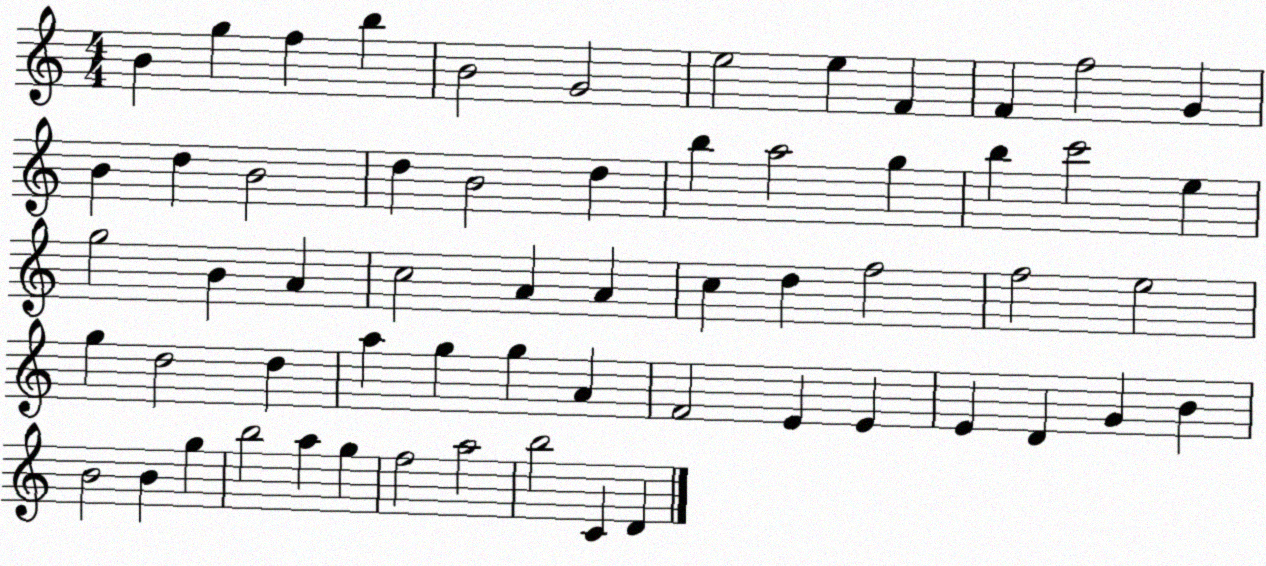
X:1
T:
M:4/4
L:1/8
K:C
B2 g2 f2 b2 | B4 G4 | e4 e2 F2 | F2 f4 G2 |
B2 d2 B4 | d2 B4 d2 | b2 a4 g2 | b2 c'4 e2 |
g4 B2 A2 | c4 A2 A2 | c2 d2 f4 | f4 e4 |
g2 d4 d2 | a2 g2 g2 A2 | F4 E2 E2 | E2 D2 G2 B2 |
B4 B2 g2 | b4 a2 g2 | f4 a4 | b4 C2 D2 |]